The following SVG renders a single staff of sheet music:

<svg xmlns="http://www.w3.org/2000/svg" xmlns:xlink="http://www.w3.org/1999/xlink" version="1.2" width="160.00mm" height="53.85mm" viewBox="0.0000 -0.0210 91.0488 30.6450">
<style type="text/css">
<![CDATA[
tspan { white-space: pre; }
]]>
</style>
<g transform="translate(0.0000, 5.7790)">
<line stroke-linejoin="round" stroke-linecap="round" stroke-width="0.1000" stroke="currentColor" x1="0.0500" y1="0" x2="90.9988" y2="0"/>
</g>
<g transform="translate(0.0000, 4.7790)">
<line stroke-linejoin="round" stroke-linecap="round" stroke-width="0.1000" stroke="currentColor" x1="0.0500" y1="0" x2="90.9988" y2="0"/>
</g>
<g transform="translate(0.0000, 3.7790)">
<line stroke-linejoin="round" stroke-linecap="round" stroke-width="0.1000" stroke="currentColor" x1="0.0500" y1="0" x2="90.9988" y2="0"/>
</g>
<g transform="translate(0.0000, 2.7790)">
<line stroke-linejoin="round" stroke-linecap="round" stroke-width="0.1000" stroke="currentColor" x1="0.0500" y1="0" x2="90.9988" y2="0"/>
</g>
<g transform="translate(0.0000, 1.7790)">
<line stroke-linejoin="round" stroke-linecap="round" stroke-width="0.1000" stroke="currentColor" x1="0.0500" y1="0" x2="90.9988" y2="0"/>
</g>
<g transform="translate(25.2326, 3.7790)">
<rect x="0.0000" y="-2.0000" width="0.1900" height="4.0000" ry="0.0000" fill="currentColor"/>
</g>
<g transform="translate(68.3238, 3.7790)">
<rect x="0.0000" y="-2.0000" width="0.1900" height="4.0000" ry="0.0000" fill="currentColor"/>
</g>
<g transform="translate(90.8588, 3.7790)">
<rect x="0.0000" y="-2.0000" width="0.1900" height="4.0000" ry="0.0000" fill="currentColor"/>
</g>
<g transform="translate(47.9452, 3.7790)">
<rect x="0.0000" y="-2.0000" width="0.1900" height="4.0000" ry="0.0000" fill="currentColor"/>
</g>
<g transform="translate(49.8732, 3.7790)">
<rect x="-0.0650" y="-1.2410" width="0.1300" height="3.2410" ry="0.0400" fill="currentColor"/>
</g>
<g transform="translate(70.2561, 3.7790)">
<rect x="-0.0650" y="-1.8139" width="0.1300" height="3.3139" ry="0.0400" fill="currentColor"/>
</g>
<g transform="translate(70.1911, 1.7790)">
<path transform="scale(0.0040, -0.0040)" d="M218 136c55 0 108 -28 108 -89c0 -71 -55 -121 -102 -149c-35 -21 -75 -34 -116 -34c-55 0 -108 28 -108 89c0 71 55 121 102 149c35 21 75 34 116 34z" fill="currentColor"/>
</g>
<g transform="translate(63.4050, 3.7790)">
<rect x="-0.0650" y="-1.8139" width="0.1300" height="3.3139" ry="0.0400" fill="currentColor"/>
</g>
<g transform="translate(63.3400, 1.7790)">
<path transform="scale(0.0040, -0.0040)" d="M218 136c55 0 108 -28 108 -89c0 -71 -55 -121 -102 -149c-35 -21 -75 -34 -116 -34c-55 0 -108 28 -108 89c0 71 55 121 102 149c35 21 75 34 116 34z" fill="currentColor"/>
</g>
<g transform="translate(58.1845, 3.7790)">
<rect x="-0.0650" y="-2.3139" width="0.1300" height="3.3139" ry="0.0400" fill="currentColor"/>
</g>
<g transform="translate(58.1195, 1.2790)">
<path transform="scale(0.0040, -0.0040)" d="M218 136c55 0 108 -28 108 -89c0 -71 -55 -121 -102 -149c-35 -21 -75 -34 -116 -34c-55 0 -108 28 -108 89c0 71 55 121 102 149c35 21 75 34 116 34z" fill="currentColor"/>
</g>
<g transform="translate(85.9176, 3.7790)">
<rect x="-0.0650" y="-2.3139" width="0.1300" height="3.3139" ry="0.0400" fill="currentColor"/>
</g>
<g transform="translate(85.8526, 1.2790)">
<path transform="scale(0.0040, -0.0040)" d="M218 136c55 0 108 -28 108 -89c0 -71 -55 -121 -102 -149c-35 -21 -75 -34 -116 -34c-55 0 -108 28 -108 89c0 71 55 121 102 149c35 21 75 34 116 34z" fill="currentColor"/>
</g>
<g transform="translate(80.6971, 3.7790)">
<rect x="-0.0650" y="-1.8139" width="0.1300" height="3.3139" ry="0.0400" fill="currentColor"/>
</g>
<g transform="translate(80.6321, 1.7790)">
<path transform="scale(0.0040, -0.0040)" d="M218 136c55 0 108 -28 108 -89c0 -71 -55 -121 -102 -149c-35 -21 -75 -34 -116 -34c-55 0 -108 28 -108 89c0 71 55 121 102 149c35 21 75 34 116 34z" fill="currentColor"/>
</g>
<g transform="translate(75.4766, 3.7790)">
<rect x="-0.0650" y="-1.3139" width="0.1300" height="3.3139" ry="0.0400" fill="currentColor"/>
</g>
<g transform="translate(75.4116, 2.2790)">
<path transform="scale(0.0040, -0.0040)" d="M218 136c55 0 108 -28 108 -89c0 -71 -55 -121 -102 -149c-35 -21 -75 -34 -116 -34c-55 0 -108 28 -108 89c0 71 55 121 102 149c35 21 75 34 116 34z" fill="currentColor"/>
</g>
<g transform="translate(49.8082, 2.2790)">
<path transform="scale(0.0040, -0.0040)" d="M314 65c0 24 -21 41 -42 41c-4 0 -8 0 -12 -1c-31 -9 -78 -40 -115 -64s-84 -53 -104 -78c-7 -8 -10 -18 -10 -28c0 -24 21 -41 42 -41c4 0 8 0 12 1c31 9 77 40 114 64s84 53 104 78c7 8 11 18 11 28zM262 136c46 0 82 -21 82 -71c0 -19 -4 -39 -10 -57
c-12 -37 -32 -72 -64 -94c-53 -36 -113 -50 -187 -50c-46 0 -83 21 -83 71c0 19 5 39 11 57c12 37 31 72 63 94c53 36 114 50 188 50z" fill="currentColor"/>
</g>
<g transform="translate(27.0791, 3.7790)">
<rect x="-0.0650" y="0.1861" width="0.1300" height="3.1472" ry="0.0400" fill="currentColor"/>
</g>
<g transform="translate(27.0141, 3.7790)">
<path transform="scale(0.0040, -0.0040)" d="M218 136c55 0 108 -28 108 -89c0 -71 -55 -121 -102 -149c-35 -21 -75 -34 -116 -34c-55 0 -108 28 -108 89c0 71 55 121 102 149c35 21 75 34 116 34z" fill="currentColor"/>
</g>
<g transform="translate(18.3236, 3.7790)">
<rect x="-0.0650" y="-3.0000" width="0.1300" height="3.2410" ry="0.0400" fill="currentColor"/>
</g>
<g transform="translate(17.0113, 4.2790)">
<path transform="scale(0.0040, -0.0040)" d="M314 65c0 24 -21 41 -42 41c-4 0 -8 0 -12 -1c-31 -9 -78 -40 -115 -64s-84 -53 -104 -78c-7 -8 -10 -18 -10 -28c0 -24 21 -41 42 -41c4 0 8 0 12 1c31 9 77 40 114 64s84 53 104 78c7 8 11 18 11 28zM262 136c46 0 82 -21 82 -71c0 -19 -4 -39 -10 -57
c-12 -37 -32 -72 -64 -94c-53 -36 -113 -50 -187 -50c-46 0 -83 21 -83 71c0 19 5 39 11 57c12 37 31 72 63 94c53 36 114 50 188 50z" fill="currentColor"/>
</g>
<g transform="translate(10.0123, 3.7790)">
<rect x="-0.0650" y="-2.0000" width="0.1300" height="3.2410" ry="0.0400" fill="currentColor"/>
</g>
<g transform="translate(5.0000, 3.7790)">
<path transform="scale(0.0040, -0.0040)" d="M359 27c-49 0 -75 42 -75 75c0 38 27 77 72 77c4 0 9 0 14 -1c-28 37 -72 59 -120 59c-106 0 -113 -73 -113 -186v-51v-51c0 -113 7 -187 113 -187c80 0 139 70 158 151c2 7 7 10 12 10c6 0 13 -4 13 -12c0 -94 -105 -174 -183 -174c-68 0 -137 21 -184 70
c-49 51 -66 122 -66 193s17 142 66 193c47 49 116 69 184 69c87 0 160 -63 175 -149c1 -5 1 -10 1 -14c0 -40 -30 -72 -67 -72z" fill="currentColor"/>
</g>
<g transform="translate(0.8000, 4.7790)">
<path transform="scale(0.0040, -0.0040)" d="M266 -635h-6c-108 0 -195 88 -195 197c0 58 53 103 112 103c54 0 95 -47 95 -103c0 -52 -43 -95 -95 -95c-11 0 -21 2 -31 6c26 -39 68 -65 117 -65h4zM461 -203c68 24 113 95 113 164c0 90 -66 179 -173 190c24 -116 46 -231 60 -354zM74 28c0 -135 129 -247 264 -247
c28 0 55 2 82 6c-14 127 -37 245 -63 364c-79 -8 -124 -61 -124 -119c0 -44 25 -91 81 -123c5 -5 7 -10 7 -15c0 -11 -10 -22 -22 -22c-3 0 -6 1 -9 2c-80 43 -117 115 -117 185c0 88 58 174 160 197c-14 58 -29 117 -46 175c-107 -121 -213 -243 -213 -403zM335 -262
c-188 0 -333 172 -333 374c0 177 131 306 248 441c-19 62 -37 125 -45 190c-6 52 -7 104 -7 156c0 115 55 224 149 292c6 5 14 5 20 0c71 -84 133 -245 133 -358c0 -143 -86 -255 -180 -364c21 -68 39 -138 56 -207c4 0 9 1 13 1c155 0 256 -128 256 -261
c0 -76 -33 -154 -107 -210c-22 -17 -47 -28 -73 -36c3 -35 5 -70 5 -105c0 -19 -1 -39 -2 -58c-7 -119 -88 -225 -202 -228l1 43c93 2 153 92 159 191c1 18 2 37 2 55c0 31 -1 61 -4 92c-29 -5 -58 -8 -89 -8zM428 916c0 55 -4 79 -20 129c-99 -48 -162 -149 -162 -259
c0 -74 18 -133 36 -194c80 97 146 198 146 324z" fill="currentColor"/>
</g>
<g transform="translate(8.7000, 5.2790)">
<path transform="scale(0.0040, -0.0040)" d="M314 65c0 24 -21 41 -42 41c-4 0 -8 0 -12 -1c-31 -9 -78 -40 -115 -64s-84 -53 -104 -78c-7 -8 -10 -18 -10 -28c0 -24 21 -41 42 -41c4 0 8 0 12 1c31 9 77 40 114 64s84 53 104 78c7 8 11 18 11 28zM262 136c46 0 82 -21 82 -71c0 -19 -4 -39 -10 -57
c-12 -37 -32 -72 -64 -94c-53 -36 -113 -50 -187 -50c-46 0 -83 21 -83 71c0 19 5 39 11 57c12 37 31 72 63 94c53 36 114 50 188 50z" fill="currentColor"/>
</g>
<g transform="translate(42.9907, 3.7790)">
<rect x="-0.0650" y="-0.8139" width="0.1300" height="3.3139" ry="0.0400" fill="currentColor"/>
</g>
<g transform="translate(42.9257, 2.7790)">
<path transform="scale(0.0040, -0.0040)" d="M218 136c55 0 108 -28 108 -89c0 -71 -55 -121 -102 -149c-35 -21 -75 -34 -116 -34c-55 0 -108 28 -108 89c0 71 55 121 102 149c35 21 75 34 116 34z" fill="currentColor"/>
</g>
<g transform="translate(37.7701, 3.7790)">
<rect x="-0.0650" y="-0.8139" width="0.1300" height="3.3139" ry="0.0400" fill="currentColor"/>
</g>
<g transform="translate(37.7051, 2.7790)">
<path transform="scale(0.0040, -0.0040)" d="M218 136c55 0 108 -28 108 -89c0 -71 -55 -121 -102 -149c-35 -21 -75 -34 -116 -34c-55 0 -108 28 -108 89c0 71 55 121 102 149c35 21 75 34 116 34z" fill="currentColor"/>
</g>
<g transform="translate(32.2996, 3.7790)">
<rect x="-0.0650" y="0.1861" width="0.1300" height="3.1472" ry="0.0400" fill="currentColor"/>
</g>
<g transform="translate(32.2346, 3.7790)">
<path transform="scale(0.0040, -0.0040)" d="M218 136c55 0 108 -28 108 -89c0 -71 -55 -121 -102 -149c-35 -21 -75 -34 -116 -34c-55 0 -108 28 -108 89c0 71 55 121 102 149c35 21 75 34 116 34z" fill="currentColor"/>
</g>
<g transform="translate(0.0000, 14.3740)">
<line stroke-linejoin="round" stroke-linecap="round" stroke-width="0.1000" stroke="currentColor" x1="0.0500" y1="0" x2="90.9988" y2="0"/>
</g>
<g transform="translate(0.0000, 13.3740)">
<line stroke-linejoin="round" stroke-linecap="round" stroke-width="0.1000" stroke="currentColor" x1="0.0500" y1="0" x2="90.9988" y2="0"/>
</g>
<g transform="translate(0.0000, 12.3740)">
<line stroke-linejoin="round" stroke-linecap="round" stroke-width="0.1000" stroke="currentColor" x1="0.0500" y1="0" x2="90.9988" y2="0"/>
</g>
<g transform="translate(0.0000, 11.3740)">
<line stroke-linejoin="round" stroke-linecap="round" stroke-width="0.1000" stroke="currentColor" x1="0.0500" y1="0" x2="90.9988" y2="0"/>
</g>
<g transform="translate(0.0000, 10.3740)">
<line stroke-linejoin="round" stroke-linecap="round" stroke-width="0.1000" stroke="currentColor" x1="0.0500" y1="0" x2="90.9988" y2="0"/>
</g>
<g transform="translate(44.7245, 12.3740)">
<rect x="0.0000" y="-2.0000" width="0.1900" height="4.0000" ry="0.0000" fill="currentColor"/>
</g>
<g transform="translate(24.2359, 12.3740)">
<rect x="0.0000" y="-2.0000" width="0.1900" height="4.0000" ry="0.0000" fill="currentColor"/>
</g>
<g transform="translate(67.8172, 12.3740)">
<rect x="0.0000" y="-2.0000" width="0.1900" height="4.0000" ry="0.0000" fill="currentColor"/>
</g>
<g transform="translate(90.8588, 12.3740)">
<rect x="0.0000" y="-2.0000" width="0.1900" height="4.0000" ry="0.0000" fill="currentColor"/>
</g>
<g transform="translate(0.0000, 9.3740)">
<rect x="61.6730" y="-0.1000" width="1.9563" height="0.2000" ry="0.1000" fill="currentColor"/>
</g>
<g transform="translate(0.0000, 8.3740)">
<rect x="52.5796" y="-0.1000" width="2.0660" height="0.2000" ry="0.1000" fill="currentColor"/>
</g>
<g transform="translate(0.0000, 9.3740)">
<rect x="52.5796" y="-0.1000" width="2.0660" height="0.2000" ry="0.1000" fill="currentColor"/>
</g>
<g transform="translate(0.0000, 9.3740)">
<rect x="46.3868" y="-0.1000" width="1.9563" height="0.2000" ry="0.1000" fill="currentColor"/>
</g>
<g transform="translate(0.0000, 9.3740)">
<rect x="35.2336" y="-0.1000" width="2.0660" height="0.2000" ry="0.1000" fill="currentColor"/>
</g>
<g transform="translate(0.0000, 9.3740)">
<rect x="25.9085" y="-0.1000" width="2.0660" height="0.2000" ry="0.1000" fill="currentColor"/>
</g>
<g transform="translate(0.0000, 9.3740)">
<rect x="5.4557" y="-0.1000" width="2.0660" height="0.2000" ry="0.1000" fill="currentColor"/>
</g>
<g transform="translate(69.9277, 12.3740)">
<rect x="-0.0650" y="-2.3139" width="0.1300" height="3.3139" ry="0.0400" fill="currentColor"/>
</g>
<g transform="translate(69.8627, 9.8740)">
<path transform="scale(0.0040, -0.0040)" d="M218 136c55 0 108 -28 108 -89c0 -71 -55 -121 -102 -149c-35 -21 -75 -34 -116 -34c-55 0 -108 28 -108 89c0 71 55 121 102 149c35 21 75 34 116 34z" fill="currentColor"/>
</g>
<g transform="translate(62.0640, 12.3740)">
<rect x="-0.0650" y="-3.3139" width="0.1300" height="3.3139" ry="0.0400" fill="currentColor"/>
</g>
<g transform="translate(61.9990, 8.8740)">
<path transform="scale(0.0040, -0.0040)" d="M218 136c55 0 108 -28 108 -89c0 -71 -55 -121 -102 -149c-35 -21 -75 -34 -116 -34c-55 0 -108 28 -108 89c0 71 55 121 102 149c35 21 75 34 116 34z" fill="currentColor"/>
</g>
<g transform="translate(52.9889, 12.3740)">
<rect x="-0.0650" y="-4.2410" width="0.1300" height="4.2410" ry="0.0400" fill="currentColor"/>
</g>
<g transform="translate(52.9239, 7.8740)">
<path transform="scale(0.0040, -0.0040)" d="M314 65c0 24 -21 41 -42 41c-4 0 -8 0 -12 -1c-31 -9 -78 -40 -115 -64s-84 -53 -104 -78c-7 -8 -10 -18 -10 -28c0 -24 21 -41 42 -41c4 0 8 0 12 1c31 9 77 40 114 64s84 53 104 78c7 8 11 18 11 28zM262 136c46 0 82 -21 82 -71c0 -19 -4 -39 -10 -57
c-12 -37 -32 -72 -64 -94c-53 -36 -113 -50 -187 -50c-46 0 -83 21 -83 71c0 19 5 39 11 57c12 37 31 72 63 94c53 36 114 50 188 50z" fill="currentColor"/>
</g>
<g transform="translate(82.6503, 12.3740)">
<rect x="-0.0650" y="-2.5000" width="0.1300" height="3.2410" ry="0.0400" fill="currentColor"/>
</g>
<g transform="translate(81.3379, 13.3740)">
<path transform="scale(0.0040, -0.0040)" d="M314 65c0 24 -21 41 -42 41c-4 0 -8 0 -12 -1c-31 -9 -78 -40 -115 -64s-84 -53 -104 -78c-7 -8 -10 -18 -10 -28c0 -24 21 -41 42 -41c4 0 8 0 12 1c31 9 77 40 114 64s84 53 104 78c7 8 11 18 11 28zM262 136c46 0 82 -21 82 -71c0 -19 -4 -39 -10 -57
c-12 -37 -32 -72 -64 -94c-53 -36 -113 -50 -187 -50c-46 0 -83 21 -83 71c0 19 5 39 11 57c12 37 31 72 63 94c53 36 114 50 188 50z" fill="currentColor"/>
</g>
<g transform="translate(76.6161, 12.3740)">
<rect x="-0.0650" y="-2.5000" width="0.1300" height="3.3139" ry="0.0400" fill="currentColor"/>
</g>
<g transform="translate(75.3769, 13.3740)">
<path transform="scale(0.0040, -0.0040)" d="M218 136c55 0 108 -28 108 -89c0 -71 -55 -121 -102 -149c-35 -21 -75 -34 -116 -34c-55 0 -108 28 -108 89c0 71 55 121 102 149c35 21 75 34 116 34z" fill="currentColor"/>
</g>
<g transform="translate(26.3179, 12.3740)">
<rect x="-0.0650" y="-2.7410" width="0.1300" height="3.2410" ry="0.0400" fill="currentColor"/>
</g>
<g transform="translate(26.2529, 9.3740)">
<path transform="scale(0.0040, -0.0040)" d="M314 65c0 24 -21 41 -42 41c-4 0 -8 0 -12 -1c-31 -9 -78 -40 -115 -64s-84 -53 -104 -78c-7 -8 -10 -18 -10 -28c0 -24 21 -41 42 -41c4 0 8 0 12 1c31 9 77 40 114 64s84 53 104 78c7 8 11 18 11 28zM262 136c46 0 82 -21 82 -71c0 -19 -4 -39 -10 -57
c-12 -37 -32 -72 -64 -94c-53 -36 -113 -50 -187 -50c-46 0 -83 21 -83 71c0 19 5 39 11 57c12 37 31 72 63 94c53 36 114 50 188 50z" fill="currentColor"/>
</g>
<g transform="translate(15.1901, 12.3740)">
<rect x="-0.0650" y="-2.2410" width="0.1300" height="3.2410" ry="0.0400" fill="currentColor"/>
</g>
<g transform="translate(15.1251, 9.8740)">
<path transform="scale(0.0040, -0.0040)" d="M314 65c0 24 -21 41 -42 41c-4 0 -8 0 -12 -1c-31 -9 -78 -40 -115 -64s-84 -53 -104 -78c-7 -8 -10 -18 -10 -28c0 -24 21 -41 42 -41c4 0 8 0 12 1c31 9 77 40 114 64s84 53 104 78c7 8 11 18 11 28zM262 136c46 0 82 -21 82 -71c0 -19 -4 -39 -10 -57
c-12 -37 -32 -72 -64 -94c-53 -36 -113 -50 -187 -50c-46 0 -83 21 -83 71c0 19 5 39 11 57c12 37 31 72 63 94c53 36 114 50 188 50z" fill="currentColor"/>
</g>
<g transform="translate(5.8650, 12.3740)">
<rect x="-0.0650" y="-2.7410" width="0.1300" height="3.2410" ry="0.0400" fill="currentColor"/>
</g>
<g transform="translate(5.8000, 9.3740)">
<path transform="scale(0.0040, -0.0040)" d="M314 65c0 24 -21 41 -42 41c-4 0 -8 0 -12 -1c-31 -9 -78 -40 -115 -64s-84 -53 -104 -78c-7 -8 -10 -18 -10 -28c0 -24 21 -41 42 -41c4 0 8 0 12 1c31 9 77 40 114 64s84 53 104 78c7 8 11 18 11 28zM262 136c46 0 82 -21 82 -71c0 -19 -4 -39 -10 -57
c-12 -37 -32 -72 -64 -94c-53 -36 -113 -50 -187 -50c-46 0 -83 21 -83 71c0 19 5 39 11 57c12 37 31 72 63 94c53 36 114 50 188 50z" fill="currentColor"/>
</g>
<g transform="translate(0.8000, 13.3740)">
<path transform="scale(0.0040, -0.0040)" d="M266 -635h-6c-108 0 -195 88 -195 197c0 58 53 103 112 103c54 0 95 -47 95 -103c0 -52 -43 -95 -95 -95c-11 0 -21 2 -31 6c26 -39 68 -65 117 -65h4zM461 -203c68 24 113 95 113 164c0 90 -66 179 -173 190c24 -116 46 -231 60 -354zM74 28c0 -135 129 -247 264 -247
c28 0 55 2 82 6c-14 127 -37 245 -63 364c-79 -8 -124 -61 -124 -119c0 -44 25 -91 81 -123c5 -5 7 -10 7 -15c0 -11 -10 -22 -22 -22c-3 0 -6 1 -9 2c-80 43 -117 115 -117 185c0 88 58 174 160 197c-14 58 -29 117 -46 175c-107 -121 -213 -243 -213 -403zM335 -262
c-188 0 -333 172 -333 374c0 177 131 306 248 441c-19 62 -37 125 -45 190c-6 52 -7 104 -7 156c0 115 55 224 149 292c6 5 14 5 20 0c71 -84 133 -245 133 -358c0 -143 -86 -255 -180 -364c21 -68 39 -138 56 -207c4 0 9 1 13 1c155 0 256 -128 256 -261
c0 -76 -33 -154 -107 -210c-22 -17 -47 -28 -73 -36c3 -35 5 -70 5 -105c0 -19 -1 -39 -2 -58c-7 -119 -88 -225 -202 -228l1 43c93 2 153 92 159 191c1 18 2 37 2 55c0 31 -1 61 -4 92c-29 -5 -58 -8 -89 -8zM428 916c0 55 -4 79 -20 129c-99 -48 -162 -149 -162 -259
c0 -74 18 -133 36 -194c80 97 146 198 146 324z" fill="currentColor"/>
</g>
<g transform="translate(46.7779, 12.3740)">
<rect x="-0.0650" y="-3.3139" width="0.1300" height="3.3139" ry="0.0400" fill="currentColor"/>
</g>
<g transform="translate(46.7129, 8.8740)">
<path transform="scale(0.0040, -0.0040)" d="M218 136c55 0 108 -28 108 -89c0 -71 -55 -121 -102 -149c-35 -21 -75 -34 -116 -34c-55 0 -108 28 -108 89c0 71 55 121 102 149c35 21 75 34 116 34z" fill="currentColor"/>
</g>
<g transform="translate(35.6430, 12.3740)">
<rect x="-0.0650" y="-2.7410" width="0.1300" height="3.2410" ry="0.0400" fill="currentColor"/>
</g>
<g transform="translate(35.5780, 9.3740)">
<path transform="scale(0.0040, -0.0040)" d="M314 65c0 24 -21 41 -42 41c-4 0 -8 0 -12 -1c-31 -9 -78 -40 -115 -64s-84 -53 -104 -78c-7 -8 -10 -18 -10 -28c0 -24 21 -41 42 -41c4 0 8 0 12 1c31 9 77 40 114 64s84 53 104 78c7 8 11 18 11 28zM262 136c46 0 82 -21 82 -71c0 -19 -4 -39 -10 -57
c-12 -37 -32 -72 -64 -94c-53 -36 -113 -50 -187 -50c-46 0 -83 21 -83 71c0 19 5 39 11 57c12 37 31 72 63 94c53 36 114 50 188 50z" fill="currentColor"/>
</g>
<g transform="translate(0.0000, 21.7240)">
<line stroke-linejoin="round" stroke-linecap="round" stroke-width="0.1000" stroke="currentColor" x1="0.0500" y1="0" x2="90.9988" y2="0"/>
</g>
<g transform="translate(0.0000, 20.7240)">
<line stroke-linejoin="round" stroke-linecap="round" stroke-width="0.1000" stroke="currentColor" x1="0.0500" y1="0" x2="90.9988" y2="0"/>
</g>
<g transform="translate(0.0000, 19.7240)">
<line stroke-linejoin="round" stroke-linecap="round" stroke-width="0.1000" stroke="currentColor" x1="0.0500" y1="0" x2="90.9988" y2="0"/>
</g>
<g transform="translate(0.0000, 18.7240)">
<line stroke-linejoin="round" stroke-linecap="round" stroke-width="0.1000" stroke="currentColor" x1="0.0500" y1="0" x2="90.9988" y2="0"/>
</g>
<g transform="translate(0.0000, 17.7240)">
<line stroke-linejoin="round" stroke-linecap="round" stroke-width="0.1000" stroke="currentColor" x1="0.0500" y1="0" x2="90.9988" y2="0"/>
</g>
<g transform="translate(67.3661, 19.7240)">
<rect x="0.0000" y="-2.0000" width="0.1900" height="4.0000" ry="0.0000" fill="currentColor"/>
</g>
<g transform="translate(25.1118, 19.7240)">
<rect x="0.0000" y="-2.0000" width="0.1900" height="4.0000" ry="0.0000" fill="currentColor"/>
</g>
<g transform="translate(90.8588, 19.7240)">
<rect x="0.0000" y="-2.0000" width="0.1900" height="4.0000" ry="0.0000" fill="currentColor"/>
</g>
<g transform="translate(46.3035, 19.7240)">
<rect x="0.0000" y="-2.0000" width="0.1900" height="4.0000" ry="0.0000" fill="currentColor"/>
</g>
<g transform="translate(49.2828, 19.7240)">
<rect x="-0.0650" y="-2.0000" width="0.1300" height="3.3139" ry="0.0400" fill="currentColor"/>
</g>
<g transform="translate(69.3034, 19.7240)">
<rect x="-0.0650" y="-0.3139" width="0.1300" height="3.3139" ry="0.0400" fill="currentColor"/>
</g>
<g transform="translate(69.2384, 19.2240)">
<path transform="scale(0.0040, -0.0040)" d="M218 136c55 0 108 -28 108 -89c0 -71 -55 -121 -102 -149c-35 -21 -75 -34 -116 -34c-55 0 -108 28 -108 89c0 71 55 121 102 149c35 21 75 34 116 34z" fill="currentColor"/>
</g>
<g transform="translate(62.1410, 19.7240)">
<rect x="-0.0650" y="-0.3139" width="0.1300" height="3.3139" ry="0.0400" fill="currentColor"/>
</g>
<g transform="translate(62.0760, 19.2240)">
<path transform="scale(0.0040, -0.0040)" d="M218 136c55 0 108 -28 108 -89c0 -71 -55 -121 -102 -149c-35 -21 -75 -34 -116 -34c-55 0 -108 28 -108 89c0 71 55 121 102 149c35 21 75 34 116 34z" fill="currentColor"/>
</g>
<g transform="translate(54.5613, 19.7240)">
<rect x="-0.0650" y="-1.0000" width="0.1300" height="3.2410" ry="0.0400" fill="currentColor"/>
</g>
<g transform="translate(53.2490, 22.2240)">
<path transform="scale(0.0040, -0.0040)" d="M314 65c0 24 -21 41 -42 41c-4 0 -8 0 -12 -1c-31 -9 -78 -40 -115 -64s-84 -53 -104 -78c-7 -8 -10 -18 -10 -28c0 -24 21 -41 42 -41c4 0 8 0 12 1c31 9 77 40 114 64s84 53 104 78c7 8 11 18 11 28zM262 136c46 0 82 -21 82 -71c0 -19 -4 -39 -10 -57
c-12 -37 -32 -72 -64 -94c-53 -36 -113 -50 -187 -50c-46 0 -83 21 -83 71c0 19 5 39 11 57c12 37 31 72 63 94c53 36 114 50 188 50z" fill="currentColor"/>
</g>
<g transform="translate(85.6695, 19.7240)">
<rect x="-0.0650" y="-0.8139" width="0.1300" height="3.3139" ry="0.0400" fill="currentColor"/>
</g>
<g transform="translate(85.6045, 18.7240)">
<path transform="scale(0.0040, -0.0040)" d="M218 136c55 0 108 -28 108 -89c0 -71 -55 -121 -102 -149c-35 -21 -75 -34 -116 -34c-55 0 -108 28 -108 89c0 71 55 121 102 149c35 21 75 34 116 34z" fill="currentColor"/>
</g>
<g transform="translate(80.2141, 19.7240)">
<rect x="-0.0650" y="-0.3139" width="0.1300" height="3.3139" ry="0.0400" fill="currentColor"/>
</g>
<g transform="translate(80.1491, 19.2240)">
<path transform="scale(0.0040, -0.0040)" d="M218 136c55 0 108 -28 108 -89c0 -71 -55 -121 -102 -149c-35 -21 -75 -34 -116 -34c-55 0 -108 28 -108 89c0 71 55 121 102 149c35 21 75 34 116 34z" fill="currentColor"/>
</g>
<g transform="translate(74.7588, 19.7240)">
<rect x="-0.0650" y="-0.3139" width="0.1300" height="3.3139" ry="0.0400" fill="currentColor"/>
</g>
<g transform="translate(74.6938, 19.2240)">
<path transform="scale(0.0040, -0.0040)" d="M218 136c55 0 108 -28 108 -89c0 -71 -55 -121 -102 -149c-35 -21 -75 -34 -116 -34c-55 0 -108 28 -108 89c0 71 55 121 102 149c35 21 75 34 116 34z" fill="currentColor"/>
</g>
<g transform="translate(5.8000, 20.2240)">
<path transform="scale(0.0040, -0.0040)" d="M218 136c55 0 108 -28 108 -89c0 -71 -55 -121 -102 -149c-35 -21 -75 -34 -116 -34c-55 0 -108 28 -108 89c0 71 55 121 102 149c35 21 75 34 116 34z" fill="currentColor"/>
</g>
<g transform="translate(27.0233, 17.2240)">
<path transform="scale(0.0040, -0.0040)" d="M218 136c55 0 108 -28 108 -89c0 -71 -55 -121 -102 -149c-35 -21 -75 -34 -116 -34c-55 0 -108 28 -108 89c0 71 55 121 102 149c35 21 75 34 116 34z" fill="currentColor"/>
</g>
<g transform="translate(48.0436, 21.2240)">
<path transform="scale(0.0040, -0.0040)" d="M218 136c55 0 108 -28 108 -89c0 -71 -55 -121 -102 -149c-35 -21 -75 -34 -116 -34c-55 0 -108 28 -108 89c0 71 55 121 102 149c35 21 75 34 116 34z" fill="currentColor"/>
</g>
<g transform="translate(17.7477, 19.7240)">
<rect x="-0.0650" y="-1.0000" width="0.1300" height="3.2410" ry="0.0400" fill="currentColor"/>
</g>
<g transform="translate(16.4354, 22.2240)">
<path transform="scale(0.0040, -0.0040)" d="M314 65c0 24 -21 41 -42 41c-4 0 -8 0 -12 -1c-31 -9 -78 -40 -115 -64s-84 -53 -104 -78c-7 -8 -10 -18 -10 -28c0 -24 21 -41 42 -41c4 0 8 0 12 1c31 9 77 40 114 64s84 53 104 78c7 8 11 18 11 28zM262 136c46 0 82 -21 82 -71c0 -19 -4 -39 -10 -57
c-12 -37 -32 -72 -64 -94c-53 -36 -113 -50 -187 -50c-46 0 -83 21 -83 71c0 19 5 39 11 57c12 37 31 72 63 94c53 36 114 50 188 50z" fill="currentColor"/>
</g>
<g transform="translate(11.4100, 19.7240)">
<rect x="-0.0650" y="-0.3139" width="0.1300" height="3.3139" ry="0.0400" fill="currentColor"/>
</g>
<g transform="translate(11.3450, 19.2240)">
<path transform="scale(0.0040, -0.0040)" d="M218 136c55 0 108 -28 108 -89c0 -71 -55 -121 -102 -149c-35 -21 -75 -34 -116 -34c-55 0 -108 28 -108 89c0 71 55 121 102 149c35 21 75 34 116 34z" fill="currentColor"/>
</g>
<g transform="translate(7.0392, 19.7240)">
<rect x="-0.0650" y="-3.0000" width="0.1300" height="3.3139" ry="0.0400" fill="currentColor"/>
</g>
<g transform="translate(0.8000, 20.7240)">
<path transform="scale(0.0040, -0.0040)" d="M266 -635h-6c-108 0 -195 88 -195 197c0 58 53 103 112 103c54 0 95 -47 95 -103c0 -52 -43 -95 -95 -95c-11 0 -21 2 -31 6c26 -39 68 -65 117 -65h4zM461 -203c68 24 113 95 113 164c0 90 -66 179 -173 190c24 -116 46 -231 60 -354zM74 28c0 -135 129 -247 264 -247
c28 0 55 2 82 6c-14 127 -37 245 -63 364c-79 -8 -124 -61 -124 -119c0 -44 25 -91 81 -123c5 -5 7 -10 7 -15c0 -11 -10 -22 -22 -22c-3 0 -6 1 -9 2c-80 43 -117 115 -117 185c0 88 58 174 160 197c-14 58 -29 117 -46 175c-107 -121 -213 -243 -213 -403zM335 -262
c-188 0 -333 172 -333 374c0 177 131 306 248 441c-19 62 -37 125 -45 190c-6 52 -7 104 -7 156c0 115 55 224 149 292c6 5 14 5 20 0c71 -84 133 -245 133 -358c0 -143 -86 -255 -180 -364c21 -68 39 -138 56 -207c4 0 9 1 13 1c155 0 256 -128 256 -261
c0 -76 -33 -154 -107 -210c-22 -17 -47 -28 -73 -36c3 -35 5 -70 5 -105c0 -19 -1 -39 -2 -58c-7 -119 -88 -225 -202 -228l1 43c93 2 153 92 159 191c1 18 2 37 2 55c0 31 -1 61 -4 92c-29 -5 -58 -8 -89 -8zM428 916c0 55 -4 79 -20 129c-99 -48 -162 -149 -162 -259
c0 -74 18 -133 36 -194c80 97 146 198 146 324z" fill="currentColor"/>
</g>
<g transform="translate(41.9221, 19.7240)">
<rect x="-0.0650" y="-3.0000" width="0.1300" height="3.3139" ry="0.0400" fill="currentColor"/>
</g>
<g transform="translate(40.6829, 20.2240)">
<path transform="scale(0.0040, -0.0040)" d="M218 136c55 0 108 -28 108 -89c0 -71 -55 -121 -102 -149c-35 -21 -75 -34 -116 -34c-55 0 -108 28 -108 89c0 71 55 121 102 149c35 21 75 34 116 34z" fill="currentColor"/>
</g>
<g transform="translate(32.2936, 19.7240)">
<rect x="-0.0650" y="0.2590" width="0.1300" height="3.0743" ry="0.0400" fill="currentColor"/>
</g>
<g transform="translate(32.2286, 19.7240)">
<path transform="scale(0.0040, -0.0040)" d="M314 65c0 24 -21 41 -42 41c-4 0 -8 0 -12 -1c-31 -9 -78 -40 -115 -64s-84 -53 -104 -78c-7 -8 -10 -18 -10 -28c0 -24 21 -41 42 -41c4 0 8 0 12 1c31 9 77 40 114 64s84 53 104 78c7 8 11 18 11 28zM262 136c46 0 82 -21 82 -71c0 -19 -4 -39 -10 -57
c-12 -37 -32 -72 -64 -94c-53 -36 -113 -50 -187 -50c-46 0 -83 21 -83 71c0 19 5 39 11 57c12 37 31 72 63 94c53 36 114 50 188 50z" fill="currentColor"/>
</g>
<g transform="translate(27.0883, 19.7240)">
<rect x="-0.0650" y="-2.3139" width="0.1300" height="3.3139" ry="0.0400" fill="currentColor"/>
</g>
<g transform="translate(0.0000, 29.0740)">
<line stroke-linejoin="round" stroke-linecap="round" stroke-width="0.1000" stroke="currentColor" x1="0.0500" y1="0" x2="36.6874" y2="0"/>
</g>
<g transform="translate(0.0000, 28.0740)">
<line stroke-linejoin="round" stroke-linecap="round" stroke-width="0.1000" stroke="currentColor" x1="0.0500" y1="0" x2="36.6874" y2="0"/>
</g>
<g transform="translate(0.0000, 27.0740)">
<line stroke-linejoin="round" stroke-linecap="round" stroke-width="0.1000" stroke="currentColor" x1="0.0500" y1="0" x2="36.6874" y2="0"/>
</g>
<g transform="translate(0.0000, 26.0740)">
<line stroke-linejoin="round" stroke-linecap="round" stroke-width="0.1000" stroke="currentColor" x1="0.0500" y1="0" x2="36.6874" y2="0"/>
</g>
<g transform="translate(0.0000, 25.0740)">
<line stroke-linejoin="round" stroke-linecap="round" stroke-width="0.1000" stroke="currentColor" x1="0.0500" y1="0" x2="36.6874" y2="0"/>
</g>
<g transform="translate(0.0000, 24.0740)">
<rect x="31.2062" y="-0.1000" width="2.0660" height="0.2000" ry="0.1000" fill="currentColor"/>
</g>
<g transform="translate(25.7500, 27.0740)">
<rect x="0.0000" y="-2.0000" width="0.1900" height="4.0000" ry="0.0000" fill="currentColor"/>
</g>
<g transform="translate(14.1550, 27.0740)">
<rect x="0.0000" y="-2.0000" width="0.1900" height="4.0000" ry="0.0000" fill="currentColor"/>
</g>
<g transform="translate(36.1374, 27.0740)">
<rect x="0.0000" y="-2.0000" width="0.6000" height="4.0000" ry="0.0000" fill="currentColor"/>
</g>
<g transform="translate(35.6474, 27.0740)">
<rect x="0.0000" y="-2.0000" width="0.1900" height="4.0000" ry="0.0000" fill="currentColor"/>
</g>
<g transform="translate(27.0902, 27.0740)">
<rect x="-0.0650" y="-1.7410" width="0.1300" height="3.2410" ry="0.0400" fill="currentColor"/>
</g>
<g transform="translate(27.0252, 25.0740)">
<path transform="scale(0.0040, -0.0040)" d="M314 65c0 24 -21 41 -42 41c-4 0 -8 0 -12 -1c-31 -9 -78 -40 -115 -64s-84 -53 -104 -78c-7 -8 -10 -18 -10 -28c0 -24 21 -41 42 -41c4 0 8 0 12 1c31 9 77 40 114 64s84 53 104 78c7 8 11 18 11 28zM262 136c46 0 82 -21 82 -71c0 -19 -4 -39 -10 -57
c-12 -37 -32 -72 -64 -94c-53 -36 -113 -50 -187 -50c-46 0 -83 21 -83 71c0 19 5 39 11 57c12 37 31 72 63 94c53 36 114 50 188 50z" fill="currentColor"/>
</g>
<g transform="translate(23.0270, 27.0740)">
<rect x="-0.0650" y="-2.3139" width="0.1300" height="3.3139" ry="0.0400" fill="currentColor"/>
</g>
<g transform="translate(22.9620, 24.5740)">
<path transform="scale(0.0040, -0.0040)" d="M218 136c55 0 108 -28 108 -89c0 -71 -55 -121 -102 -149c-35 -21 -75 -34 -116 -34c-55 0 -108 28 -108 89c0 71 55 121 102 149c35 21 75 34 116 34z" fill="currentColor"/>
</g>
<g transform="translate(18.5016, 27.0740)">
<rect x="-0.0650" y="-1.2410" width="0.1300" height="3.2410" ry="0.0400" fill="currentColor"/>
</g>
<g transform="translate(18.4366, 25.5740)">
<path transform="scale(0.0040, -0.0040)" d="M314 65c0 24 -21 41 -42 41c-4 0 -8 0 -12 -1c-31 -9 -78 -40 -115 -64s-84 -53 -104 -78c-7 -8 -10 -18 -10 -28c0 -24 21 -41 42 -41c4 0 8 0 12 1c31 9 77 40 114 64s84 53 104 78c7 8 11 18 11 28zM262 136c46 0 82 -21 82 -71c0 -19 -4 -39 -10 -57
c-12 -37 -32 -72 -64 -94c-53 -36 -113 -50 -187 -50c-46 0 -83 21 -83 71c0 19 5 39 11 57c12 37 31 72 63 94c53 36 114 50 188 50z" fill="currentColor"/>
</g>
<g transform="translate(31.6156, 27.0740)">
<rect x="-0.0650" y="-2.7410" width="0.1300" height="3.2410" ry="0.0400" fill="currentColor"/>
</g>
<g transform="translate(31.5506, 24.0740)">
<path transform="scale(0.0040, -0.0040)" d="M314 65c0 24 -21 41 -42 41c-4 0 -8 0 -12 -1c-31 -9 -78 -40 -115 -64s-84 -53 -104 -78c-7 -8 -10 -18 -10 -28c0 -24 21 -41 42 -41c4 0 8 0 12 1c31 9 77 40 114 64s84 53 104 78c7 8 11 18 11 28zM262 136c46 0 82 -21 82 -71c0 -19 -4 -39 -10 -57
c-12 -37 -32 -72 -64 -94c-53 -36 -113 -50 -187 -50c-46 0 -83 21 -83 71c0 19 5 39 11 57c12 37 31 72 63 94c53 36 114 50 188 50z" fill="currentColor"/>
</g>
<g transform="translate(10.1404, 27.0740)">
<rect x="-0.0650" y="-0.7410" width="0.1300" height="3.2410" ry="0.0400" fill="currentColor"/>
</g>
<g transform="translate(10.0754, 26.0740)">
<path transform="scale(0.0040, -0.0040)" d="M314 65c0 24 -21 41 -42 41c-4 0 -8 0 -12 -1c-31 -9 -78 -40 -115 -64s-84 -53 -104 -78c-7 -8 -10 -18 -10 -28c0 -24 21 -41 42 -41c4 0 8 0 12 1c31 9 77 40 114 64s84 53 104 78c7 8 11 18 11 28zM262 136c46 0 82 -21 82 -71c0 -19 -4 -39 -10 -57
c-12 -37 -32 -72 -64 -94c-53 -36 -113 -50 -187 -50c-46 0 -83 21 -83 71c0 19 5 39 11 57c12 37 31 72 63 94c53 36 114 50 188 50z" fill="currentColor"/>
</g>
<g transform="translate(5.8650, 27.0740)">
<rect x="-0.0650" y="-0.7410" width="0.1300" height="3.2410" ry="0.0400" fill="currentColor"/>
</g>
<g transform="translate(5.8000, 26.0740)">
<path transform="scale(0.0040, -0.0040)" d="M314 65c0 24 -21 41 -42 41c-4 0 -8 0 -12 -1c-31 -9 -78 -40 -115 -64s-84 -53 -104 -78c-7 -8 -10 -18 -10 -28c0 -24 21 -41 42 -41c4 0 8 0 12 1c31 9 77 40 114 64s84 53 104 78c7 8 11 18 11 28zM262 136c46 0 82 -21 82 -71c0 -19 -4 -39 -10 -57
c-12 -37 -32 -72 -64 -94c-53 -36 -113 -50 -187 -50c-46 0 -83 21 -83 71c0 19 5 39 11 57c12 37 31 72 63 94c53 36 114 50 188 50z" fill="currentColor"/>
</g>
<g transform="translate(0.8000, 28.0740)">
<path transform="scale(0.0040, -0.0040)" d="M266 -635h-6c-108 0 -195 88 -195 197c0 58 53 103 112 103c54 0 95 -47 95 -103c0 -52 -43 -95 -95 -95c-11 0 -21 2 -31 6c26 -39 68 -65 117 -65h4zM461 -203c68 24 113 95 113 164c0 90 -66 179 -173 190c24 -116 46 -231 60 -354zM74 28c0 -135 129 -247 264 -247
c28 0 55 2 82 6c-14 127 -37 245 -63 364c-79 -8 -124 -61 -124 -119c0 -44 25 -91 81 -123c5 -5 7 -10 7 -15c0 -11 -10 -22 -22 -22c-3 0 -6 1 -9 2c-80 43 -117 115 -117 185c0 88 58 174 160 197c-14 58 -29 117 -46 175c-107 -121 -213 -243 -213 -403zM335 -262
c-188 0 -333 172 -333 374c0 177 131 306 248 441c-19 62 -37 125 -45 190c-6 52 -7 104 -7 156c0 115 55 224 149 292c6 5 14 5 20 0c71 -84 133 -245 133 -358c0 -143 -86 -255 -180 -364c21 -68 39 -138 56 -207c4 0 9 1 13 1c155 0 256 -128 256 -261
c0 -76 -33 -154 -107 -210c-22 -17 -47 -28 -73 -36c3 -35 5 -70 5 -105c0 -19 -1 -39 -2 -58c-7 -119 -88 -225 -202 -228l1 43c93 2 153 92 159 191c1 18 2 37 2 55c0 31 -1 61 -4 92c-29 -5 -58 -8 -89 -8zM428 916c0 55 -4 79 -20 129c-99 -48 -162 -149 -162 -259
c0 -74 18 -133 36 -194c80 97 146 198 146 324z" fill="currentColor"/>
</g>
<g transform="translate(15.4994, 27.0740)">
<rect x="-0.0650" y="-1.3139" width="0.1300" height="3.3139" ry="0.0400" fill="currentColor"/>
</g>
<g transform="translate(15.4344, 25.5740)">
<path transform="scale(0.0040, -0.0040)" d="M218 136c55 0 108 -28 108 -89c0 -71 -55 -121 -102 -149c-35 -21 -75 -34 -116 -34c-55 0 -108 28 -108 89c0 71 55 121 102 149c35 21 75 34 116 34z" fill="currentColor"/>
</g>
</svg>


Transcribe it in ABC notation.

X:1
T:
M:C
L:1/8
K:C
F4 A4 | B2 B2 d2 d2 | e4 g2 f2 | f2 e2 f2 g2 |
a4 g4 | a4 a4 | b2 d'4 b2 | g2 G2 G4 |
A2 c2 D4 | g2 B4 A2 | F2 D4 c2 | c2 c2 c2 d2 |
d4 d4 | e2 e4 g2 | f4 a4 |]